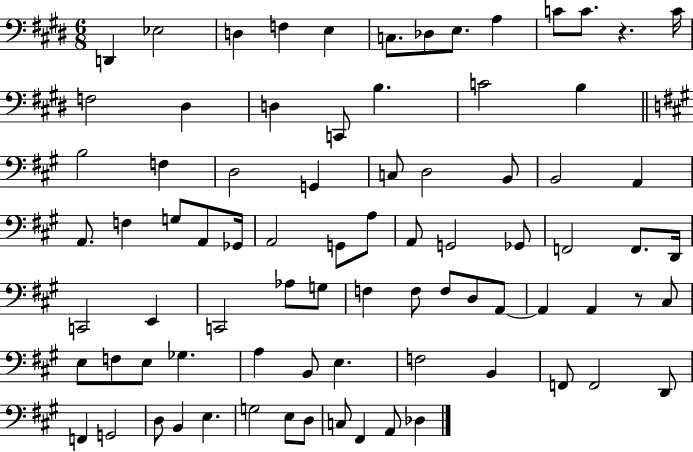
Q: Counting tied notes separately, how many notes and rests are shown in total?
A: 81